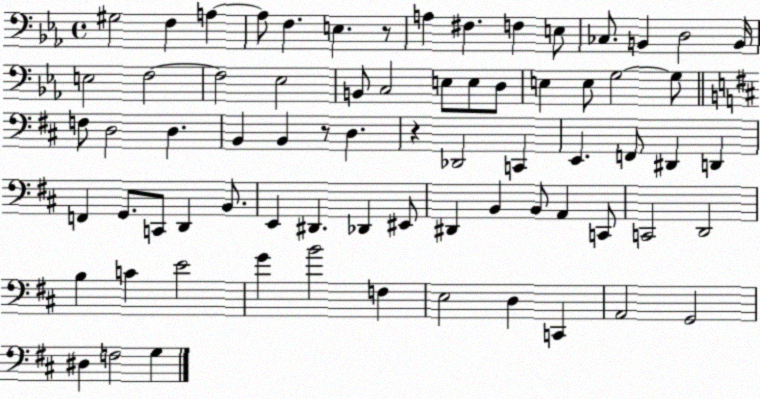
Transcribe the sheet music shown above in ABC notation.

X:1
T:
M:C
L:1/8
K:Eb clef=bass
^G,4 F,2 =A,2- | =A, F,3 =E,3 z | =A,2 ^F,3 =F,2 =E, | _C,3/2 =B,,2 D,4 =B,,/2 |
=E,4 F,4- | F,4 E,4 | =B,, C,4 =E, =E, D, | =E,2 =E, G,4- G, ||
K:Bm clef=bass
=F, D,4 D,3 | B,,2 B,,2 z D,3 | z2 _D,,4 =C,,2 | E,,3 =F,, ^D,,2 =D,,2 |
=F,,2 G,,3/2 =C,, D,,2 B,,3/2 | E,,2 ^D,,3 _D,,2 ^E,, | ^D,,2 B,,2 B,, A,,2 =C,, | =C,,4 D,,4 |
B,2 =C2 E4 | G2 B4 =F,2 | E,4 D,2 =C,,2 | A,,4 G,,4 |
^D,2 =F,4 G,2 |]